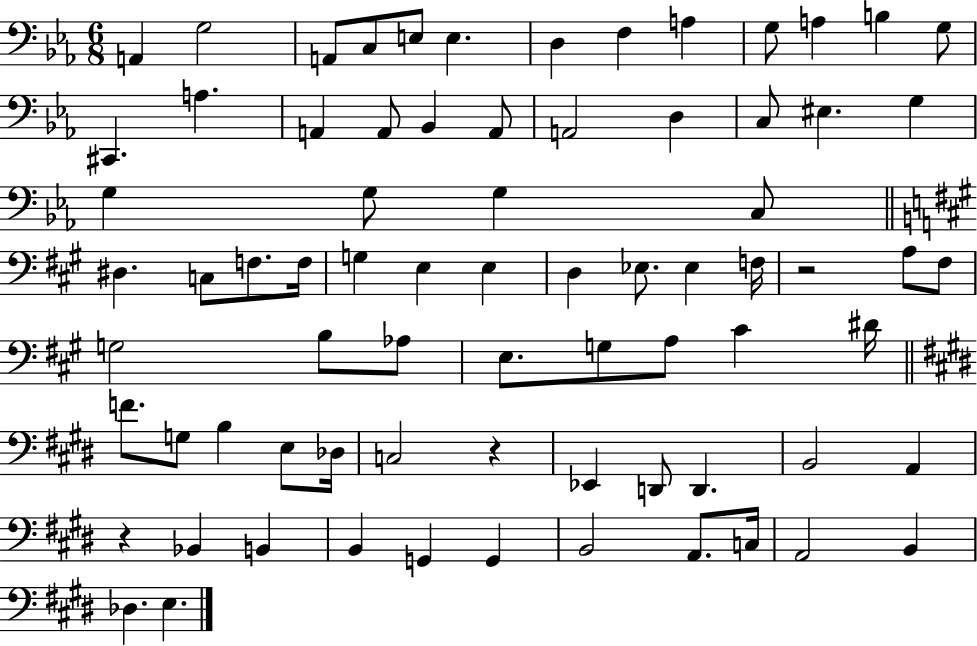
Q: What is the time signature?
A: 6/8